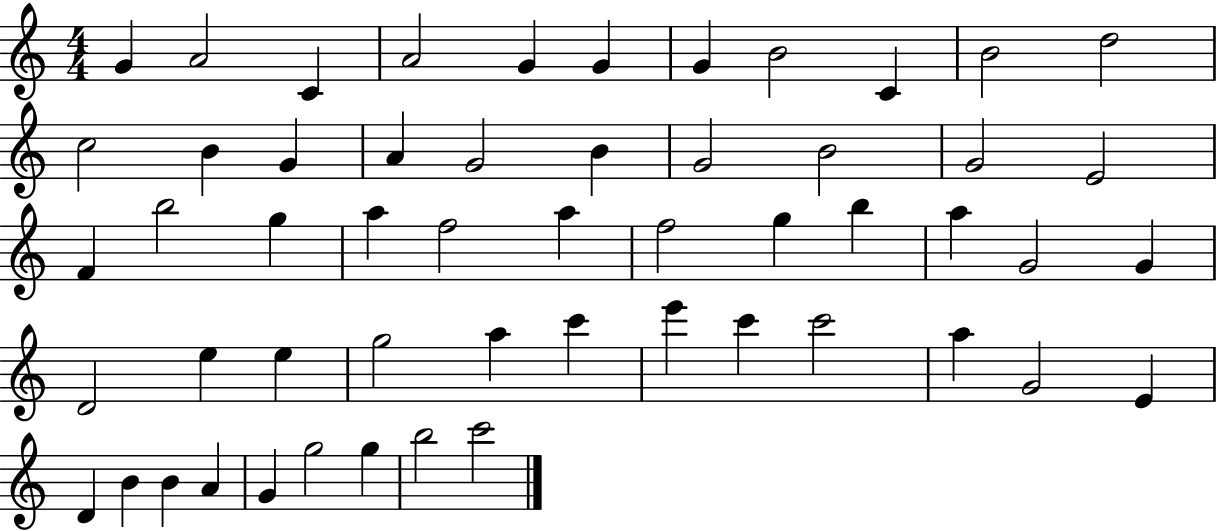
X:1
T:
M:4/4
L:1/8
K:C
G2 A4 C2 | A4 G2 G2 | G2 B4 C2 | B4 d4 |
c4 B2 G2 | A2 G4 B2 | G4 B4 | G4 E4 |
F2 b4 g2 | a2 f4 a2 | f4 g2 b2 | a2 G4 G2 |
D4 e2 e2 | g4 a2 c'2 | e'2 c'2 c'4 | a2 G4 E2 |
D2 B2 B2 A2 | G2 g4 g2 | b4 c'4 |]